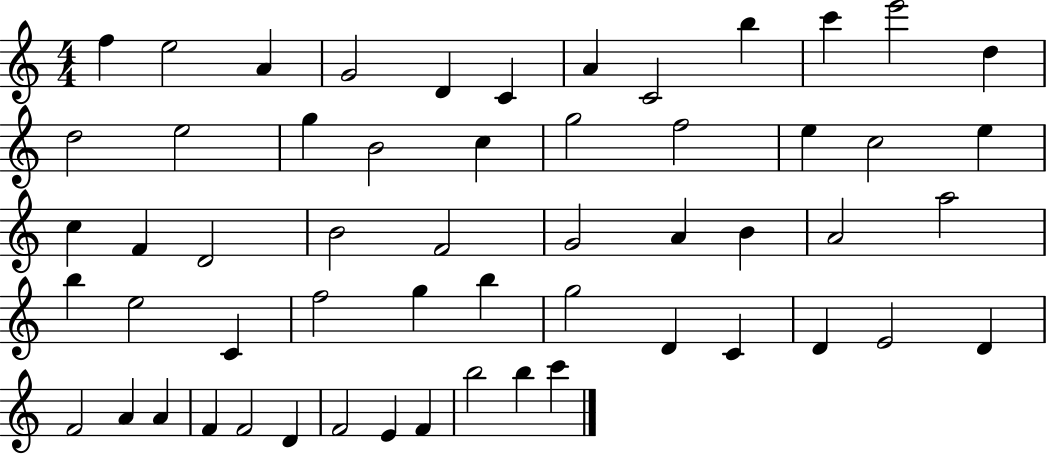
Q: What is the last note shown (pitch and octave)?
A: C6